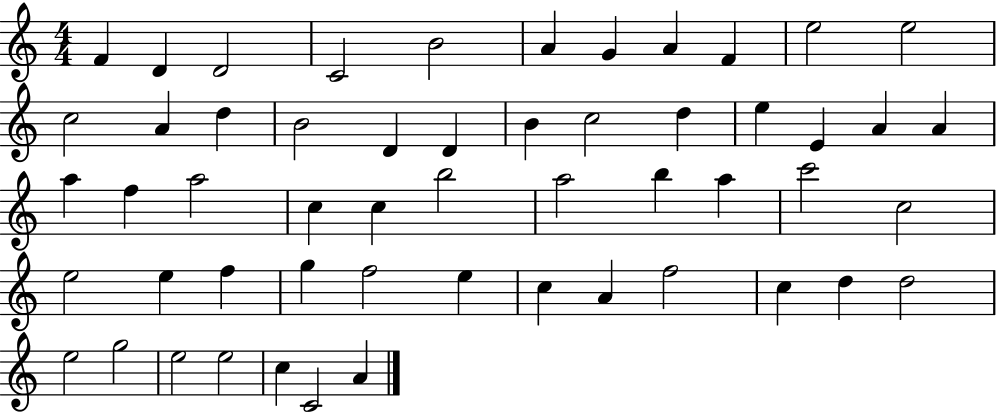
F4/q D4/q D4/h C4/h B4/h A4/q G4/q A4/q F4/q E5/h E5/h C5/h A4/q D5/q B4/h D4/q D4/q B4/q C5/h D5/q E5/q E4/q A4/q A4/q A5/q F5/q A5/h C5/q C5/q B5/h A5/h B5/q A5/q C6/h C5/h E5/h E5/q F5/q G5/q F5/h E5/q C5/q A4/q F5/h C5/q D5/q D5/h E5/h G5/h E5/h E5/h C5/q C4/h A4/q